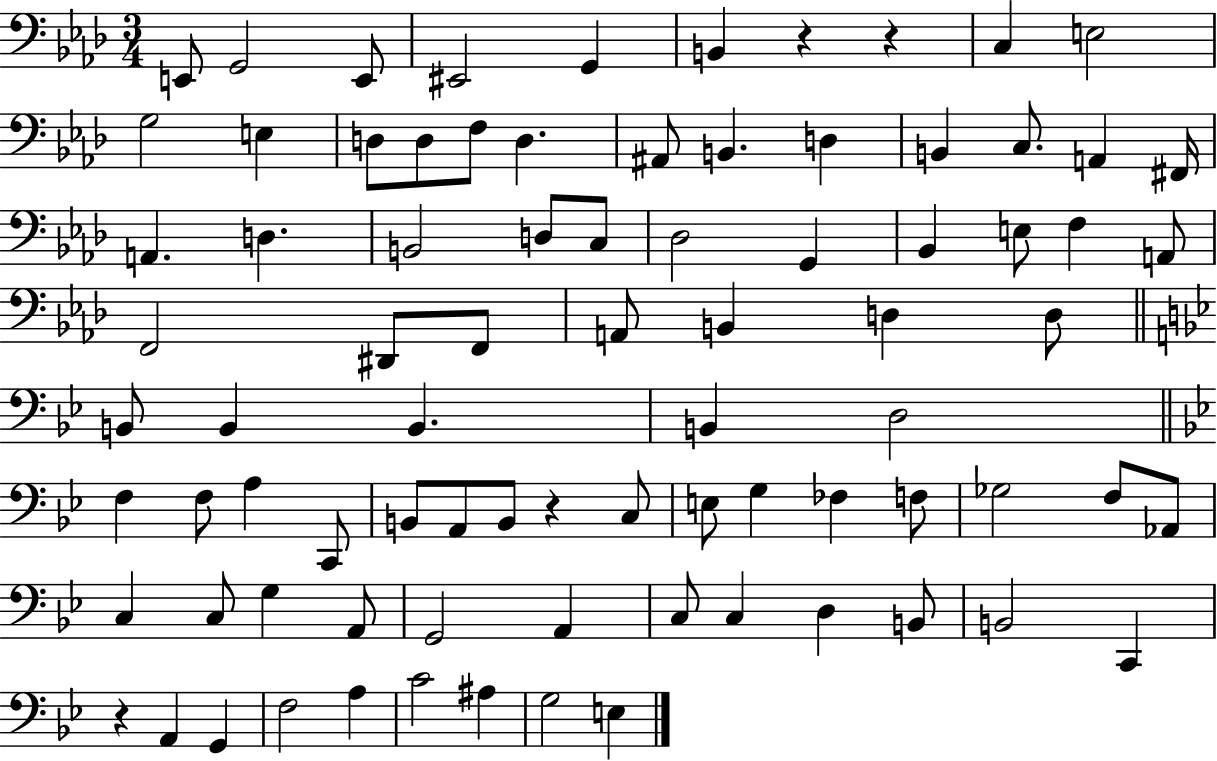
{
  \clef bass
  \numericTimeSignature
  \time 3/4
  \key aes \major
  e,8 g,2 e,8 | eis,2 g,4 | b,4 r4 r4 | c4 e2 | \break g2 e4 | d8 d8 f8 d4. | ais,8 b,4. d4 | b,4 c8. a,4 fis,16 | \break a,4. d4. | b,2 d8 c8 | des2 g,4 | bes,4 e8 f4 a,8 | \break f,2 dis,8 f,8 | a,8 b,4 d4 d8 | \bar "||" \break \key bes \major b,8 b,4 b,4. | b,4 d2 | \bar "||" \break \key g \minor f4 f8 a4 c,8 | b,8 a,8 b,8 r4 c8 | e8 g4 fes4 f8 | ges2 f8 aes,8 | \break c4 c8 g4 a,8 | g,2 a,4 | c8 c4 d4 b,8 | b,2 c,4 | \break r4 a,4 g,4 | f2 a4 | c'2 ais4 | g2 e4 | \break \bar "|."
}